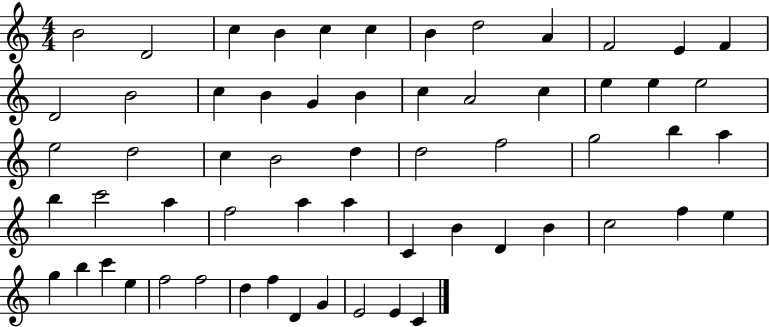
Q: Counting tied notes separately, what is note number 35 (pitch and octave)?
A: B5